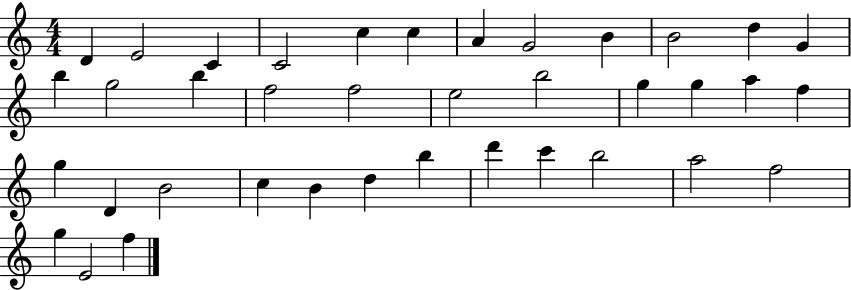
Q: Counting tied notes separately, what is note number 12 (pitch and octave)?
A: G4